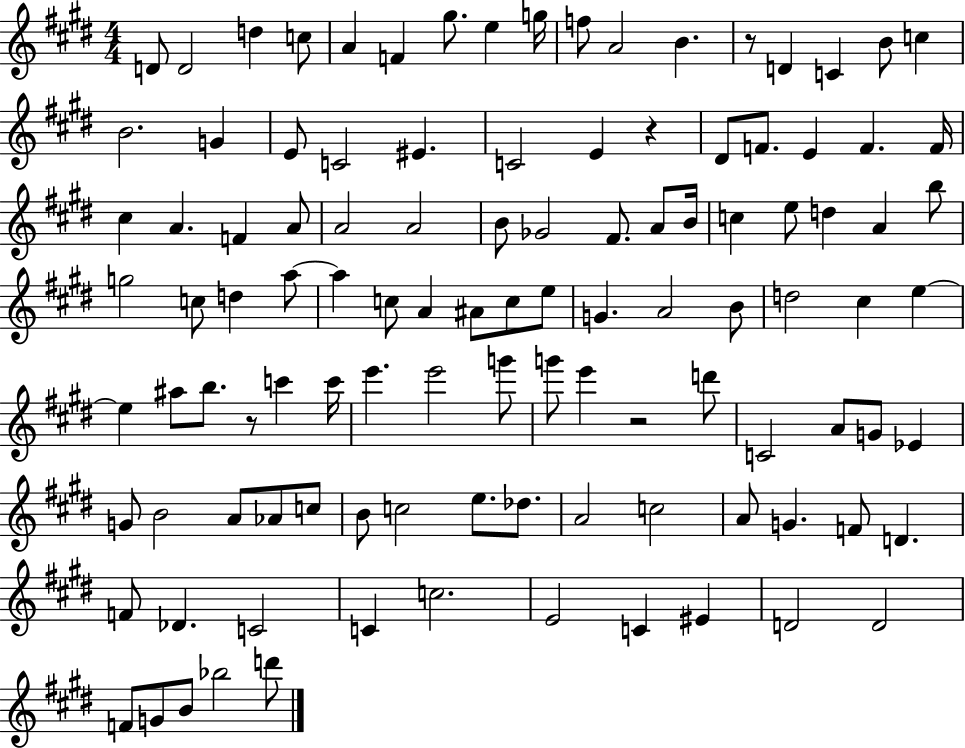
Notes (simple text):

D4/e D4/h D5/q C5/e A4/q F4/q G#5/e. E5/q G5/s F5/e A4/h B4/q. R/e D4/q C4/q B4/e C5/q B4/h. G4/q E4/e C4/h E#4/q. C4/h E4/q R/q D#4/e F4/e. E4/q F4/q. F4/s C#5/q A4/q. F4/q A4/e A4/h A4/h B4/e Gb4/h F#4/e. A4/e B4/s C5/q E5/e D5/q A4/q B5/e G5/h C5/e D5/q A5/e A5/q C5/e A4/q A#4/e C5/e E5/e G4/q. A4/h B4/e D5/h C#5/q E5/q E5/q A#5/e B5/e. R/e C6/q C6/s E6/q. E6/h G6/e G6/e E6/q R/h D6/e C4/h A4/e G4/e Eb4/q G4/e B4/h A4/e Ab4/e C5/e B4/e C5/h E5/e. Db5/e. A4/h C5/h A4/e G4/q. F4/e D4/q. F4/e Db4/q. C4/h C4/q C5/h. E4/h C4/q E#4/q D4/h D4/h F4/e G4/e B4/e Bb5/h D6/e